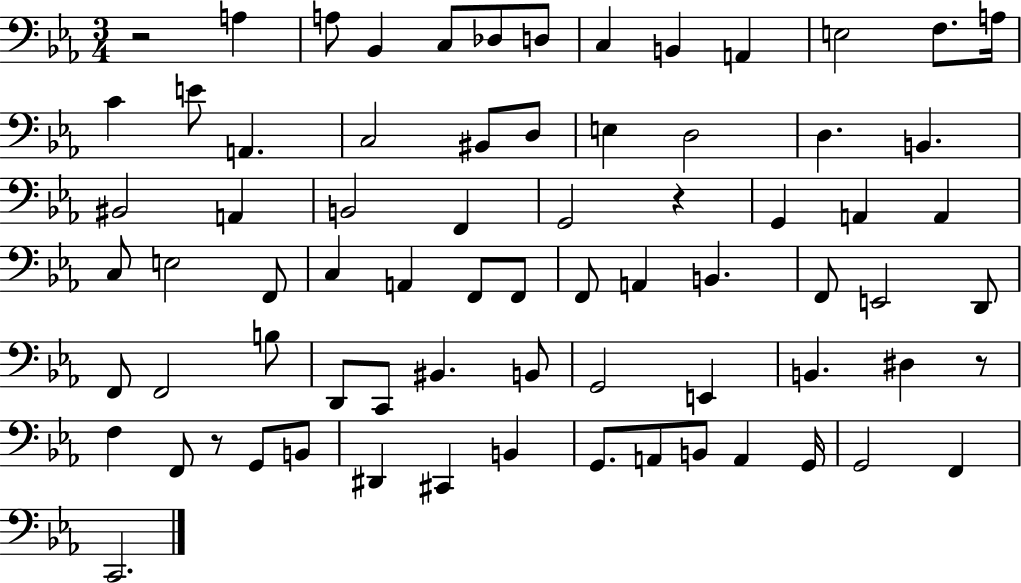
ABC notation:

X:1
T:
M:3/4
L:1/8
K:Eb clef=bass
z4 =A,2 | =A, B,,2 C, _D, =D, | C,2 =B,,2 =A,,2 | =E,4 F,3/2 =A,/2 |
C2 =E =A,,3 | C,4 ^B,, D, | =E,2 D,4 | D,3 =B,,3 |
^B,,4 =A,,2 | =B,,4 F,,2 | G,,4 z2 | G,,2 =A,,2 =A,,2 |
C, =E,4 F,, | C,2 =A,,2 F,, F,, | F,, =A,,2 =B,,3 | F,, =E,,4 D,, |
F,, F,,4 =B, | D,, C,, ^B,,3 =B,, | G,,4 =E,,2 | =B,,3 ^D,2 z |
F,2 F,, z G,, =B,, | ^D,,2 ^C,,2 =B,,2 | G,,3/2 =A,, =B,, =A,,2 G,,/2 | G,,4 F,,2 |
C,,6 |]